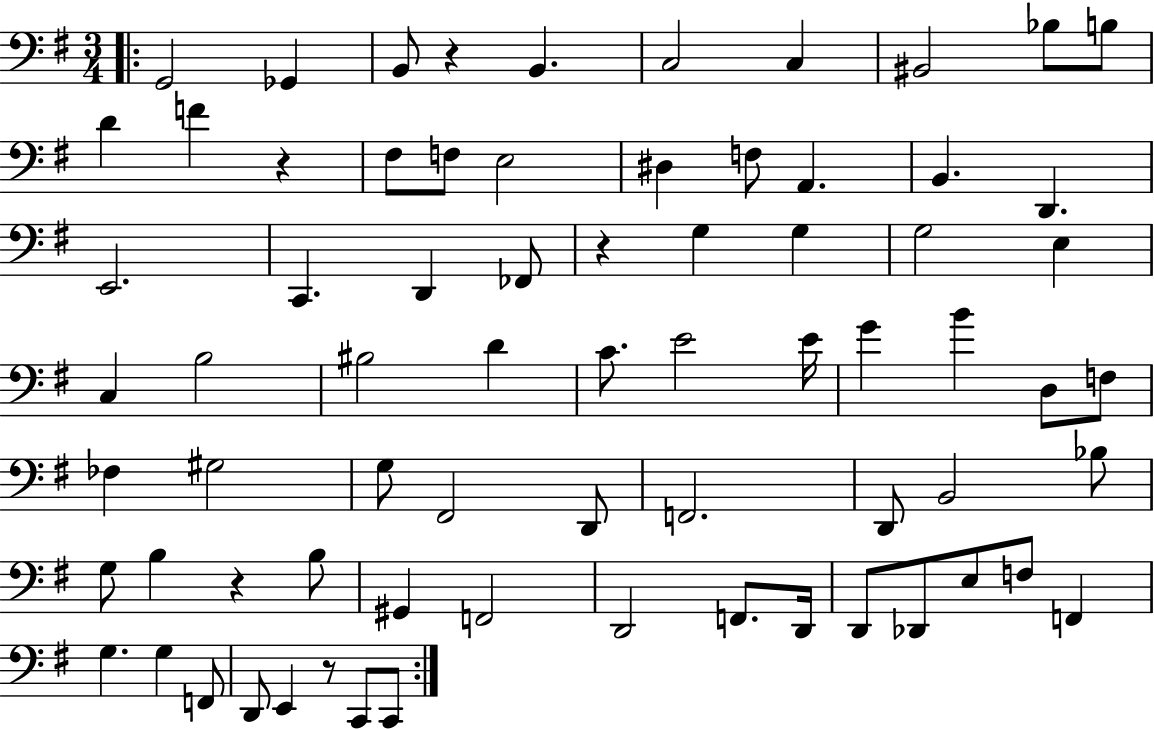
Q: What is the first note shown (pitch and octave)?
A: G2